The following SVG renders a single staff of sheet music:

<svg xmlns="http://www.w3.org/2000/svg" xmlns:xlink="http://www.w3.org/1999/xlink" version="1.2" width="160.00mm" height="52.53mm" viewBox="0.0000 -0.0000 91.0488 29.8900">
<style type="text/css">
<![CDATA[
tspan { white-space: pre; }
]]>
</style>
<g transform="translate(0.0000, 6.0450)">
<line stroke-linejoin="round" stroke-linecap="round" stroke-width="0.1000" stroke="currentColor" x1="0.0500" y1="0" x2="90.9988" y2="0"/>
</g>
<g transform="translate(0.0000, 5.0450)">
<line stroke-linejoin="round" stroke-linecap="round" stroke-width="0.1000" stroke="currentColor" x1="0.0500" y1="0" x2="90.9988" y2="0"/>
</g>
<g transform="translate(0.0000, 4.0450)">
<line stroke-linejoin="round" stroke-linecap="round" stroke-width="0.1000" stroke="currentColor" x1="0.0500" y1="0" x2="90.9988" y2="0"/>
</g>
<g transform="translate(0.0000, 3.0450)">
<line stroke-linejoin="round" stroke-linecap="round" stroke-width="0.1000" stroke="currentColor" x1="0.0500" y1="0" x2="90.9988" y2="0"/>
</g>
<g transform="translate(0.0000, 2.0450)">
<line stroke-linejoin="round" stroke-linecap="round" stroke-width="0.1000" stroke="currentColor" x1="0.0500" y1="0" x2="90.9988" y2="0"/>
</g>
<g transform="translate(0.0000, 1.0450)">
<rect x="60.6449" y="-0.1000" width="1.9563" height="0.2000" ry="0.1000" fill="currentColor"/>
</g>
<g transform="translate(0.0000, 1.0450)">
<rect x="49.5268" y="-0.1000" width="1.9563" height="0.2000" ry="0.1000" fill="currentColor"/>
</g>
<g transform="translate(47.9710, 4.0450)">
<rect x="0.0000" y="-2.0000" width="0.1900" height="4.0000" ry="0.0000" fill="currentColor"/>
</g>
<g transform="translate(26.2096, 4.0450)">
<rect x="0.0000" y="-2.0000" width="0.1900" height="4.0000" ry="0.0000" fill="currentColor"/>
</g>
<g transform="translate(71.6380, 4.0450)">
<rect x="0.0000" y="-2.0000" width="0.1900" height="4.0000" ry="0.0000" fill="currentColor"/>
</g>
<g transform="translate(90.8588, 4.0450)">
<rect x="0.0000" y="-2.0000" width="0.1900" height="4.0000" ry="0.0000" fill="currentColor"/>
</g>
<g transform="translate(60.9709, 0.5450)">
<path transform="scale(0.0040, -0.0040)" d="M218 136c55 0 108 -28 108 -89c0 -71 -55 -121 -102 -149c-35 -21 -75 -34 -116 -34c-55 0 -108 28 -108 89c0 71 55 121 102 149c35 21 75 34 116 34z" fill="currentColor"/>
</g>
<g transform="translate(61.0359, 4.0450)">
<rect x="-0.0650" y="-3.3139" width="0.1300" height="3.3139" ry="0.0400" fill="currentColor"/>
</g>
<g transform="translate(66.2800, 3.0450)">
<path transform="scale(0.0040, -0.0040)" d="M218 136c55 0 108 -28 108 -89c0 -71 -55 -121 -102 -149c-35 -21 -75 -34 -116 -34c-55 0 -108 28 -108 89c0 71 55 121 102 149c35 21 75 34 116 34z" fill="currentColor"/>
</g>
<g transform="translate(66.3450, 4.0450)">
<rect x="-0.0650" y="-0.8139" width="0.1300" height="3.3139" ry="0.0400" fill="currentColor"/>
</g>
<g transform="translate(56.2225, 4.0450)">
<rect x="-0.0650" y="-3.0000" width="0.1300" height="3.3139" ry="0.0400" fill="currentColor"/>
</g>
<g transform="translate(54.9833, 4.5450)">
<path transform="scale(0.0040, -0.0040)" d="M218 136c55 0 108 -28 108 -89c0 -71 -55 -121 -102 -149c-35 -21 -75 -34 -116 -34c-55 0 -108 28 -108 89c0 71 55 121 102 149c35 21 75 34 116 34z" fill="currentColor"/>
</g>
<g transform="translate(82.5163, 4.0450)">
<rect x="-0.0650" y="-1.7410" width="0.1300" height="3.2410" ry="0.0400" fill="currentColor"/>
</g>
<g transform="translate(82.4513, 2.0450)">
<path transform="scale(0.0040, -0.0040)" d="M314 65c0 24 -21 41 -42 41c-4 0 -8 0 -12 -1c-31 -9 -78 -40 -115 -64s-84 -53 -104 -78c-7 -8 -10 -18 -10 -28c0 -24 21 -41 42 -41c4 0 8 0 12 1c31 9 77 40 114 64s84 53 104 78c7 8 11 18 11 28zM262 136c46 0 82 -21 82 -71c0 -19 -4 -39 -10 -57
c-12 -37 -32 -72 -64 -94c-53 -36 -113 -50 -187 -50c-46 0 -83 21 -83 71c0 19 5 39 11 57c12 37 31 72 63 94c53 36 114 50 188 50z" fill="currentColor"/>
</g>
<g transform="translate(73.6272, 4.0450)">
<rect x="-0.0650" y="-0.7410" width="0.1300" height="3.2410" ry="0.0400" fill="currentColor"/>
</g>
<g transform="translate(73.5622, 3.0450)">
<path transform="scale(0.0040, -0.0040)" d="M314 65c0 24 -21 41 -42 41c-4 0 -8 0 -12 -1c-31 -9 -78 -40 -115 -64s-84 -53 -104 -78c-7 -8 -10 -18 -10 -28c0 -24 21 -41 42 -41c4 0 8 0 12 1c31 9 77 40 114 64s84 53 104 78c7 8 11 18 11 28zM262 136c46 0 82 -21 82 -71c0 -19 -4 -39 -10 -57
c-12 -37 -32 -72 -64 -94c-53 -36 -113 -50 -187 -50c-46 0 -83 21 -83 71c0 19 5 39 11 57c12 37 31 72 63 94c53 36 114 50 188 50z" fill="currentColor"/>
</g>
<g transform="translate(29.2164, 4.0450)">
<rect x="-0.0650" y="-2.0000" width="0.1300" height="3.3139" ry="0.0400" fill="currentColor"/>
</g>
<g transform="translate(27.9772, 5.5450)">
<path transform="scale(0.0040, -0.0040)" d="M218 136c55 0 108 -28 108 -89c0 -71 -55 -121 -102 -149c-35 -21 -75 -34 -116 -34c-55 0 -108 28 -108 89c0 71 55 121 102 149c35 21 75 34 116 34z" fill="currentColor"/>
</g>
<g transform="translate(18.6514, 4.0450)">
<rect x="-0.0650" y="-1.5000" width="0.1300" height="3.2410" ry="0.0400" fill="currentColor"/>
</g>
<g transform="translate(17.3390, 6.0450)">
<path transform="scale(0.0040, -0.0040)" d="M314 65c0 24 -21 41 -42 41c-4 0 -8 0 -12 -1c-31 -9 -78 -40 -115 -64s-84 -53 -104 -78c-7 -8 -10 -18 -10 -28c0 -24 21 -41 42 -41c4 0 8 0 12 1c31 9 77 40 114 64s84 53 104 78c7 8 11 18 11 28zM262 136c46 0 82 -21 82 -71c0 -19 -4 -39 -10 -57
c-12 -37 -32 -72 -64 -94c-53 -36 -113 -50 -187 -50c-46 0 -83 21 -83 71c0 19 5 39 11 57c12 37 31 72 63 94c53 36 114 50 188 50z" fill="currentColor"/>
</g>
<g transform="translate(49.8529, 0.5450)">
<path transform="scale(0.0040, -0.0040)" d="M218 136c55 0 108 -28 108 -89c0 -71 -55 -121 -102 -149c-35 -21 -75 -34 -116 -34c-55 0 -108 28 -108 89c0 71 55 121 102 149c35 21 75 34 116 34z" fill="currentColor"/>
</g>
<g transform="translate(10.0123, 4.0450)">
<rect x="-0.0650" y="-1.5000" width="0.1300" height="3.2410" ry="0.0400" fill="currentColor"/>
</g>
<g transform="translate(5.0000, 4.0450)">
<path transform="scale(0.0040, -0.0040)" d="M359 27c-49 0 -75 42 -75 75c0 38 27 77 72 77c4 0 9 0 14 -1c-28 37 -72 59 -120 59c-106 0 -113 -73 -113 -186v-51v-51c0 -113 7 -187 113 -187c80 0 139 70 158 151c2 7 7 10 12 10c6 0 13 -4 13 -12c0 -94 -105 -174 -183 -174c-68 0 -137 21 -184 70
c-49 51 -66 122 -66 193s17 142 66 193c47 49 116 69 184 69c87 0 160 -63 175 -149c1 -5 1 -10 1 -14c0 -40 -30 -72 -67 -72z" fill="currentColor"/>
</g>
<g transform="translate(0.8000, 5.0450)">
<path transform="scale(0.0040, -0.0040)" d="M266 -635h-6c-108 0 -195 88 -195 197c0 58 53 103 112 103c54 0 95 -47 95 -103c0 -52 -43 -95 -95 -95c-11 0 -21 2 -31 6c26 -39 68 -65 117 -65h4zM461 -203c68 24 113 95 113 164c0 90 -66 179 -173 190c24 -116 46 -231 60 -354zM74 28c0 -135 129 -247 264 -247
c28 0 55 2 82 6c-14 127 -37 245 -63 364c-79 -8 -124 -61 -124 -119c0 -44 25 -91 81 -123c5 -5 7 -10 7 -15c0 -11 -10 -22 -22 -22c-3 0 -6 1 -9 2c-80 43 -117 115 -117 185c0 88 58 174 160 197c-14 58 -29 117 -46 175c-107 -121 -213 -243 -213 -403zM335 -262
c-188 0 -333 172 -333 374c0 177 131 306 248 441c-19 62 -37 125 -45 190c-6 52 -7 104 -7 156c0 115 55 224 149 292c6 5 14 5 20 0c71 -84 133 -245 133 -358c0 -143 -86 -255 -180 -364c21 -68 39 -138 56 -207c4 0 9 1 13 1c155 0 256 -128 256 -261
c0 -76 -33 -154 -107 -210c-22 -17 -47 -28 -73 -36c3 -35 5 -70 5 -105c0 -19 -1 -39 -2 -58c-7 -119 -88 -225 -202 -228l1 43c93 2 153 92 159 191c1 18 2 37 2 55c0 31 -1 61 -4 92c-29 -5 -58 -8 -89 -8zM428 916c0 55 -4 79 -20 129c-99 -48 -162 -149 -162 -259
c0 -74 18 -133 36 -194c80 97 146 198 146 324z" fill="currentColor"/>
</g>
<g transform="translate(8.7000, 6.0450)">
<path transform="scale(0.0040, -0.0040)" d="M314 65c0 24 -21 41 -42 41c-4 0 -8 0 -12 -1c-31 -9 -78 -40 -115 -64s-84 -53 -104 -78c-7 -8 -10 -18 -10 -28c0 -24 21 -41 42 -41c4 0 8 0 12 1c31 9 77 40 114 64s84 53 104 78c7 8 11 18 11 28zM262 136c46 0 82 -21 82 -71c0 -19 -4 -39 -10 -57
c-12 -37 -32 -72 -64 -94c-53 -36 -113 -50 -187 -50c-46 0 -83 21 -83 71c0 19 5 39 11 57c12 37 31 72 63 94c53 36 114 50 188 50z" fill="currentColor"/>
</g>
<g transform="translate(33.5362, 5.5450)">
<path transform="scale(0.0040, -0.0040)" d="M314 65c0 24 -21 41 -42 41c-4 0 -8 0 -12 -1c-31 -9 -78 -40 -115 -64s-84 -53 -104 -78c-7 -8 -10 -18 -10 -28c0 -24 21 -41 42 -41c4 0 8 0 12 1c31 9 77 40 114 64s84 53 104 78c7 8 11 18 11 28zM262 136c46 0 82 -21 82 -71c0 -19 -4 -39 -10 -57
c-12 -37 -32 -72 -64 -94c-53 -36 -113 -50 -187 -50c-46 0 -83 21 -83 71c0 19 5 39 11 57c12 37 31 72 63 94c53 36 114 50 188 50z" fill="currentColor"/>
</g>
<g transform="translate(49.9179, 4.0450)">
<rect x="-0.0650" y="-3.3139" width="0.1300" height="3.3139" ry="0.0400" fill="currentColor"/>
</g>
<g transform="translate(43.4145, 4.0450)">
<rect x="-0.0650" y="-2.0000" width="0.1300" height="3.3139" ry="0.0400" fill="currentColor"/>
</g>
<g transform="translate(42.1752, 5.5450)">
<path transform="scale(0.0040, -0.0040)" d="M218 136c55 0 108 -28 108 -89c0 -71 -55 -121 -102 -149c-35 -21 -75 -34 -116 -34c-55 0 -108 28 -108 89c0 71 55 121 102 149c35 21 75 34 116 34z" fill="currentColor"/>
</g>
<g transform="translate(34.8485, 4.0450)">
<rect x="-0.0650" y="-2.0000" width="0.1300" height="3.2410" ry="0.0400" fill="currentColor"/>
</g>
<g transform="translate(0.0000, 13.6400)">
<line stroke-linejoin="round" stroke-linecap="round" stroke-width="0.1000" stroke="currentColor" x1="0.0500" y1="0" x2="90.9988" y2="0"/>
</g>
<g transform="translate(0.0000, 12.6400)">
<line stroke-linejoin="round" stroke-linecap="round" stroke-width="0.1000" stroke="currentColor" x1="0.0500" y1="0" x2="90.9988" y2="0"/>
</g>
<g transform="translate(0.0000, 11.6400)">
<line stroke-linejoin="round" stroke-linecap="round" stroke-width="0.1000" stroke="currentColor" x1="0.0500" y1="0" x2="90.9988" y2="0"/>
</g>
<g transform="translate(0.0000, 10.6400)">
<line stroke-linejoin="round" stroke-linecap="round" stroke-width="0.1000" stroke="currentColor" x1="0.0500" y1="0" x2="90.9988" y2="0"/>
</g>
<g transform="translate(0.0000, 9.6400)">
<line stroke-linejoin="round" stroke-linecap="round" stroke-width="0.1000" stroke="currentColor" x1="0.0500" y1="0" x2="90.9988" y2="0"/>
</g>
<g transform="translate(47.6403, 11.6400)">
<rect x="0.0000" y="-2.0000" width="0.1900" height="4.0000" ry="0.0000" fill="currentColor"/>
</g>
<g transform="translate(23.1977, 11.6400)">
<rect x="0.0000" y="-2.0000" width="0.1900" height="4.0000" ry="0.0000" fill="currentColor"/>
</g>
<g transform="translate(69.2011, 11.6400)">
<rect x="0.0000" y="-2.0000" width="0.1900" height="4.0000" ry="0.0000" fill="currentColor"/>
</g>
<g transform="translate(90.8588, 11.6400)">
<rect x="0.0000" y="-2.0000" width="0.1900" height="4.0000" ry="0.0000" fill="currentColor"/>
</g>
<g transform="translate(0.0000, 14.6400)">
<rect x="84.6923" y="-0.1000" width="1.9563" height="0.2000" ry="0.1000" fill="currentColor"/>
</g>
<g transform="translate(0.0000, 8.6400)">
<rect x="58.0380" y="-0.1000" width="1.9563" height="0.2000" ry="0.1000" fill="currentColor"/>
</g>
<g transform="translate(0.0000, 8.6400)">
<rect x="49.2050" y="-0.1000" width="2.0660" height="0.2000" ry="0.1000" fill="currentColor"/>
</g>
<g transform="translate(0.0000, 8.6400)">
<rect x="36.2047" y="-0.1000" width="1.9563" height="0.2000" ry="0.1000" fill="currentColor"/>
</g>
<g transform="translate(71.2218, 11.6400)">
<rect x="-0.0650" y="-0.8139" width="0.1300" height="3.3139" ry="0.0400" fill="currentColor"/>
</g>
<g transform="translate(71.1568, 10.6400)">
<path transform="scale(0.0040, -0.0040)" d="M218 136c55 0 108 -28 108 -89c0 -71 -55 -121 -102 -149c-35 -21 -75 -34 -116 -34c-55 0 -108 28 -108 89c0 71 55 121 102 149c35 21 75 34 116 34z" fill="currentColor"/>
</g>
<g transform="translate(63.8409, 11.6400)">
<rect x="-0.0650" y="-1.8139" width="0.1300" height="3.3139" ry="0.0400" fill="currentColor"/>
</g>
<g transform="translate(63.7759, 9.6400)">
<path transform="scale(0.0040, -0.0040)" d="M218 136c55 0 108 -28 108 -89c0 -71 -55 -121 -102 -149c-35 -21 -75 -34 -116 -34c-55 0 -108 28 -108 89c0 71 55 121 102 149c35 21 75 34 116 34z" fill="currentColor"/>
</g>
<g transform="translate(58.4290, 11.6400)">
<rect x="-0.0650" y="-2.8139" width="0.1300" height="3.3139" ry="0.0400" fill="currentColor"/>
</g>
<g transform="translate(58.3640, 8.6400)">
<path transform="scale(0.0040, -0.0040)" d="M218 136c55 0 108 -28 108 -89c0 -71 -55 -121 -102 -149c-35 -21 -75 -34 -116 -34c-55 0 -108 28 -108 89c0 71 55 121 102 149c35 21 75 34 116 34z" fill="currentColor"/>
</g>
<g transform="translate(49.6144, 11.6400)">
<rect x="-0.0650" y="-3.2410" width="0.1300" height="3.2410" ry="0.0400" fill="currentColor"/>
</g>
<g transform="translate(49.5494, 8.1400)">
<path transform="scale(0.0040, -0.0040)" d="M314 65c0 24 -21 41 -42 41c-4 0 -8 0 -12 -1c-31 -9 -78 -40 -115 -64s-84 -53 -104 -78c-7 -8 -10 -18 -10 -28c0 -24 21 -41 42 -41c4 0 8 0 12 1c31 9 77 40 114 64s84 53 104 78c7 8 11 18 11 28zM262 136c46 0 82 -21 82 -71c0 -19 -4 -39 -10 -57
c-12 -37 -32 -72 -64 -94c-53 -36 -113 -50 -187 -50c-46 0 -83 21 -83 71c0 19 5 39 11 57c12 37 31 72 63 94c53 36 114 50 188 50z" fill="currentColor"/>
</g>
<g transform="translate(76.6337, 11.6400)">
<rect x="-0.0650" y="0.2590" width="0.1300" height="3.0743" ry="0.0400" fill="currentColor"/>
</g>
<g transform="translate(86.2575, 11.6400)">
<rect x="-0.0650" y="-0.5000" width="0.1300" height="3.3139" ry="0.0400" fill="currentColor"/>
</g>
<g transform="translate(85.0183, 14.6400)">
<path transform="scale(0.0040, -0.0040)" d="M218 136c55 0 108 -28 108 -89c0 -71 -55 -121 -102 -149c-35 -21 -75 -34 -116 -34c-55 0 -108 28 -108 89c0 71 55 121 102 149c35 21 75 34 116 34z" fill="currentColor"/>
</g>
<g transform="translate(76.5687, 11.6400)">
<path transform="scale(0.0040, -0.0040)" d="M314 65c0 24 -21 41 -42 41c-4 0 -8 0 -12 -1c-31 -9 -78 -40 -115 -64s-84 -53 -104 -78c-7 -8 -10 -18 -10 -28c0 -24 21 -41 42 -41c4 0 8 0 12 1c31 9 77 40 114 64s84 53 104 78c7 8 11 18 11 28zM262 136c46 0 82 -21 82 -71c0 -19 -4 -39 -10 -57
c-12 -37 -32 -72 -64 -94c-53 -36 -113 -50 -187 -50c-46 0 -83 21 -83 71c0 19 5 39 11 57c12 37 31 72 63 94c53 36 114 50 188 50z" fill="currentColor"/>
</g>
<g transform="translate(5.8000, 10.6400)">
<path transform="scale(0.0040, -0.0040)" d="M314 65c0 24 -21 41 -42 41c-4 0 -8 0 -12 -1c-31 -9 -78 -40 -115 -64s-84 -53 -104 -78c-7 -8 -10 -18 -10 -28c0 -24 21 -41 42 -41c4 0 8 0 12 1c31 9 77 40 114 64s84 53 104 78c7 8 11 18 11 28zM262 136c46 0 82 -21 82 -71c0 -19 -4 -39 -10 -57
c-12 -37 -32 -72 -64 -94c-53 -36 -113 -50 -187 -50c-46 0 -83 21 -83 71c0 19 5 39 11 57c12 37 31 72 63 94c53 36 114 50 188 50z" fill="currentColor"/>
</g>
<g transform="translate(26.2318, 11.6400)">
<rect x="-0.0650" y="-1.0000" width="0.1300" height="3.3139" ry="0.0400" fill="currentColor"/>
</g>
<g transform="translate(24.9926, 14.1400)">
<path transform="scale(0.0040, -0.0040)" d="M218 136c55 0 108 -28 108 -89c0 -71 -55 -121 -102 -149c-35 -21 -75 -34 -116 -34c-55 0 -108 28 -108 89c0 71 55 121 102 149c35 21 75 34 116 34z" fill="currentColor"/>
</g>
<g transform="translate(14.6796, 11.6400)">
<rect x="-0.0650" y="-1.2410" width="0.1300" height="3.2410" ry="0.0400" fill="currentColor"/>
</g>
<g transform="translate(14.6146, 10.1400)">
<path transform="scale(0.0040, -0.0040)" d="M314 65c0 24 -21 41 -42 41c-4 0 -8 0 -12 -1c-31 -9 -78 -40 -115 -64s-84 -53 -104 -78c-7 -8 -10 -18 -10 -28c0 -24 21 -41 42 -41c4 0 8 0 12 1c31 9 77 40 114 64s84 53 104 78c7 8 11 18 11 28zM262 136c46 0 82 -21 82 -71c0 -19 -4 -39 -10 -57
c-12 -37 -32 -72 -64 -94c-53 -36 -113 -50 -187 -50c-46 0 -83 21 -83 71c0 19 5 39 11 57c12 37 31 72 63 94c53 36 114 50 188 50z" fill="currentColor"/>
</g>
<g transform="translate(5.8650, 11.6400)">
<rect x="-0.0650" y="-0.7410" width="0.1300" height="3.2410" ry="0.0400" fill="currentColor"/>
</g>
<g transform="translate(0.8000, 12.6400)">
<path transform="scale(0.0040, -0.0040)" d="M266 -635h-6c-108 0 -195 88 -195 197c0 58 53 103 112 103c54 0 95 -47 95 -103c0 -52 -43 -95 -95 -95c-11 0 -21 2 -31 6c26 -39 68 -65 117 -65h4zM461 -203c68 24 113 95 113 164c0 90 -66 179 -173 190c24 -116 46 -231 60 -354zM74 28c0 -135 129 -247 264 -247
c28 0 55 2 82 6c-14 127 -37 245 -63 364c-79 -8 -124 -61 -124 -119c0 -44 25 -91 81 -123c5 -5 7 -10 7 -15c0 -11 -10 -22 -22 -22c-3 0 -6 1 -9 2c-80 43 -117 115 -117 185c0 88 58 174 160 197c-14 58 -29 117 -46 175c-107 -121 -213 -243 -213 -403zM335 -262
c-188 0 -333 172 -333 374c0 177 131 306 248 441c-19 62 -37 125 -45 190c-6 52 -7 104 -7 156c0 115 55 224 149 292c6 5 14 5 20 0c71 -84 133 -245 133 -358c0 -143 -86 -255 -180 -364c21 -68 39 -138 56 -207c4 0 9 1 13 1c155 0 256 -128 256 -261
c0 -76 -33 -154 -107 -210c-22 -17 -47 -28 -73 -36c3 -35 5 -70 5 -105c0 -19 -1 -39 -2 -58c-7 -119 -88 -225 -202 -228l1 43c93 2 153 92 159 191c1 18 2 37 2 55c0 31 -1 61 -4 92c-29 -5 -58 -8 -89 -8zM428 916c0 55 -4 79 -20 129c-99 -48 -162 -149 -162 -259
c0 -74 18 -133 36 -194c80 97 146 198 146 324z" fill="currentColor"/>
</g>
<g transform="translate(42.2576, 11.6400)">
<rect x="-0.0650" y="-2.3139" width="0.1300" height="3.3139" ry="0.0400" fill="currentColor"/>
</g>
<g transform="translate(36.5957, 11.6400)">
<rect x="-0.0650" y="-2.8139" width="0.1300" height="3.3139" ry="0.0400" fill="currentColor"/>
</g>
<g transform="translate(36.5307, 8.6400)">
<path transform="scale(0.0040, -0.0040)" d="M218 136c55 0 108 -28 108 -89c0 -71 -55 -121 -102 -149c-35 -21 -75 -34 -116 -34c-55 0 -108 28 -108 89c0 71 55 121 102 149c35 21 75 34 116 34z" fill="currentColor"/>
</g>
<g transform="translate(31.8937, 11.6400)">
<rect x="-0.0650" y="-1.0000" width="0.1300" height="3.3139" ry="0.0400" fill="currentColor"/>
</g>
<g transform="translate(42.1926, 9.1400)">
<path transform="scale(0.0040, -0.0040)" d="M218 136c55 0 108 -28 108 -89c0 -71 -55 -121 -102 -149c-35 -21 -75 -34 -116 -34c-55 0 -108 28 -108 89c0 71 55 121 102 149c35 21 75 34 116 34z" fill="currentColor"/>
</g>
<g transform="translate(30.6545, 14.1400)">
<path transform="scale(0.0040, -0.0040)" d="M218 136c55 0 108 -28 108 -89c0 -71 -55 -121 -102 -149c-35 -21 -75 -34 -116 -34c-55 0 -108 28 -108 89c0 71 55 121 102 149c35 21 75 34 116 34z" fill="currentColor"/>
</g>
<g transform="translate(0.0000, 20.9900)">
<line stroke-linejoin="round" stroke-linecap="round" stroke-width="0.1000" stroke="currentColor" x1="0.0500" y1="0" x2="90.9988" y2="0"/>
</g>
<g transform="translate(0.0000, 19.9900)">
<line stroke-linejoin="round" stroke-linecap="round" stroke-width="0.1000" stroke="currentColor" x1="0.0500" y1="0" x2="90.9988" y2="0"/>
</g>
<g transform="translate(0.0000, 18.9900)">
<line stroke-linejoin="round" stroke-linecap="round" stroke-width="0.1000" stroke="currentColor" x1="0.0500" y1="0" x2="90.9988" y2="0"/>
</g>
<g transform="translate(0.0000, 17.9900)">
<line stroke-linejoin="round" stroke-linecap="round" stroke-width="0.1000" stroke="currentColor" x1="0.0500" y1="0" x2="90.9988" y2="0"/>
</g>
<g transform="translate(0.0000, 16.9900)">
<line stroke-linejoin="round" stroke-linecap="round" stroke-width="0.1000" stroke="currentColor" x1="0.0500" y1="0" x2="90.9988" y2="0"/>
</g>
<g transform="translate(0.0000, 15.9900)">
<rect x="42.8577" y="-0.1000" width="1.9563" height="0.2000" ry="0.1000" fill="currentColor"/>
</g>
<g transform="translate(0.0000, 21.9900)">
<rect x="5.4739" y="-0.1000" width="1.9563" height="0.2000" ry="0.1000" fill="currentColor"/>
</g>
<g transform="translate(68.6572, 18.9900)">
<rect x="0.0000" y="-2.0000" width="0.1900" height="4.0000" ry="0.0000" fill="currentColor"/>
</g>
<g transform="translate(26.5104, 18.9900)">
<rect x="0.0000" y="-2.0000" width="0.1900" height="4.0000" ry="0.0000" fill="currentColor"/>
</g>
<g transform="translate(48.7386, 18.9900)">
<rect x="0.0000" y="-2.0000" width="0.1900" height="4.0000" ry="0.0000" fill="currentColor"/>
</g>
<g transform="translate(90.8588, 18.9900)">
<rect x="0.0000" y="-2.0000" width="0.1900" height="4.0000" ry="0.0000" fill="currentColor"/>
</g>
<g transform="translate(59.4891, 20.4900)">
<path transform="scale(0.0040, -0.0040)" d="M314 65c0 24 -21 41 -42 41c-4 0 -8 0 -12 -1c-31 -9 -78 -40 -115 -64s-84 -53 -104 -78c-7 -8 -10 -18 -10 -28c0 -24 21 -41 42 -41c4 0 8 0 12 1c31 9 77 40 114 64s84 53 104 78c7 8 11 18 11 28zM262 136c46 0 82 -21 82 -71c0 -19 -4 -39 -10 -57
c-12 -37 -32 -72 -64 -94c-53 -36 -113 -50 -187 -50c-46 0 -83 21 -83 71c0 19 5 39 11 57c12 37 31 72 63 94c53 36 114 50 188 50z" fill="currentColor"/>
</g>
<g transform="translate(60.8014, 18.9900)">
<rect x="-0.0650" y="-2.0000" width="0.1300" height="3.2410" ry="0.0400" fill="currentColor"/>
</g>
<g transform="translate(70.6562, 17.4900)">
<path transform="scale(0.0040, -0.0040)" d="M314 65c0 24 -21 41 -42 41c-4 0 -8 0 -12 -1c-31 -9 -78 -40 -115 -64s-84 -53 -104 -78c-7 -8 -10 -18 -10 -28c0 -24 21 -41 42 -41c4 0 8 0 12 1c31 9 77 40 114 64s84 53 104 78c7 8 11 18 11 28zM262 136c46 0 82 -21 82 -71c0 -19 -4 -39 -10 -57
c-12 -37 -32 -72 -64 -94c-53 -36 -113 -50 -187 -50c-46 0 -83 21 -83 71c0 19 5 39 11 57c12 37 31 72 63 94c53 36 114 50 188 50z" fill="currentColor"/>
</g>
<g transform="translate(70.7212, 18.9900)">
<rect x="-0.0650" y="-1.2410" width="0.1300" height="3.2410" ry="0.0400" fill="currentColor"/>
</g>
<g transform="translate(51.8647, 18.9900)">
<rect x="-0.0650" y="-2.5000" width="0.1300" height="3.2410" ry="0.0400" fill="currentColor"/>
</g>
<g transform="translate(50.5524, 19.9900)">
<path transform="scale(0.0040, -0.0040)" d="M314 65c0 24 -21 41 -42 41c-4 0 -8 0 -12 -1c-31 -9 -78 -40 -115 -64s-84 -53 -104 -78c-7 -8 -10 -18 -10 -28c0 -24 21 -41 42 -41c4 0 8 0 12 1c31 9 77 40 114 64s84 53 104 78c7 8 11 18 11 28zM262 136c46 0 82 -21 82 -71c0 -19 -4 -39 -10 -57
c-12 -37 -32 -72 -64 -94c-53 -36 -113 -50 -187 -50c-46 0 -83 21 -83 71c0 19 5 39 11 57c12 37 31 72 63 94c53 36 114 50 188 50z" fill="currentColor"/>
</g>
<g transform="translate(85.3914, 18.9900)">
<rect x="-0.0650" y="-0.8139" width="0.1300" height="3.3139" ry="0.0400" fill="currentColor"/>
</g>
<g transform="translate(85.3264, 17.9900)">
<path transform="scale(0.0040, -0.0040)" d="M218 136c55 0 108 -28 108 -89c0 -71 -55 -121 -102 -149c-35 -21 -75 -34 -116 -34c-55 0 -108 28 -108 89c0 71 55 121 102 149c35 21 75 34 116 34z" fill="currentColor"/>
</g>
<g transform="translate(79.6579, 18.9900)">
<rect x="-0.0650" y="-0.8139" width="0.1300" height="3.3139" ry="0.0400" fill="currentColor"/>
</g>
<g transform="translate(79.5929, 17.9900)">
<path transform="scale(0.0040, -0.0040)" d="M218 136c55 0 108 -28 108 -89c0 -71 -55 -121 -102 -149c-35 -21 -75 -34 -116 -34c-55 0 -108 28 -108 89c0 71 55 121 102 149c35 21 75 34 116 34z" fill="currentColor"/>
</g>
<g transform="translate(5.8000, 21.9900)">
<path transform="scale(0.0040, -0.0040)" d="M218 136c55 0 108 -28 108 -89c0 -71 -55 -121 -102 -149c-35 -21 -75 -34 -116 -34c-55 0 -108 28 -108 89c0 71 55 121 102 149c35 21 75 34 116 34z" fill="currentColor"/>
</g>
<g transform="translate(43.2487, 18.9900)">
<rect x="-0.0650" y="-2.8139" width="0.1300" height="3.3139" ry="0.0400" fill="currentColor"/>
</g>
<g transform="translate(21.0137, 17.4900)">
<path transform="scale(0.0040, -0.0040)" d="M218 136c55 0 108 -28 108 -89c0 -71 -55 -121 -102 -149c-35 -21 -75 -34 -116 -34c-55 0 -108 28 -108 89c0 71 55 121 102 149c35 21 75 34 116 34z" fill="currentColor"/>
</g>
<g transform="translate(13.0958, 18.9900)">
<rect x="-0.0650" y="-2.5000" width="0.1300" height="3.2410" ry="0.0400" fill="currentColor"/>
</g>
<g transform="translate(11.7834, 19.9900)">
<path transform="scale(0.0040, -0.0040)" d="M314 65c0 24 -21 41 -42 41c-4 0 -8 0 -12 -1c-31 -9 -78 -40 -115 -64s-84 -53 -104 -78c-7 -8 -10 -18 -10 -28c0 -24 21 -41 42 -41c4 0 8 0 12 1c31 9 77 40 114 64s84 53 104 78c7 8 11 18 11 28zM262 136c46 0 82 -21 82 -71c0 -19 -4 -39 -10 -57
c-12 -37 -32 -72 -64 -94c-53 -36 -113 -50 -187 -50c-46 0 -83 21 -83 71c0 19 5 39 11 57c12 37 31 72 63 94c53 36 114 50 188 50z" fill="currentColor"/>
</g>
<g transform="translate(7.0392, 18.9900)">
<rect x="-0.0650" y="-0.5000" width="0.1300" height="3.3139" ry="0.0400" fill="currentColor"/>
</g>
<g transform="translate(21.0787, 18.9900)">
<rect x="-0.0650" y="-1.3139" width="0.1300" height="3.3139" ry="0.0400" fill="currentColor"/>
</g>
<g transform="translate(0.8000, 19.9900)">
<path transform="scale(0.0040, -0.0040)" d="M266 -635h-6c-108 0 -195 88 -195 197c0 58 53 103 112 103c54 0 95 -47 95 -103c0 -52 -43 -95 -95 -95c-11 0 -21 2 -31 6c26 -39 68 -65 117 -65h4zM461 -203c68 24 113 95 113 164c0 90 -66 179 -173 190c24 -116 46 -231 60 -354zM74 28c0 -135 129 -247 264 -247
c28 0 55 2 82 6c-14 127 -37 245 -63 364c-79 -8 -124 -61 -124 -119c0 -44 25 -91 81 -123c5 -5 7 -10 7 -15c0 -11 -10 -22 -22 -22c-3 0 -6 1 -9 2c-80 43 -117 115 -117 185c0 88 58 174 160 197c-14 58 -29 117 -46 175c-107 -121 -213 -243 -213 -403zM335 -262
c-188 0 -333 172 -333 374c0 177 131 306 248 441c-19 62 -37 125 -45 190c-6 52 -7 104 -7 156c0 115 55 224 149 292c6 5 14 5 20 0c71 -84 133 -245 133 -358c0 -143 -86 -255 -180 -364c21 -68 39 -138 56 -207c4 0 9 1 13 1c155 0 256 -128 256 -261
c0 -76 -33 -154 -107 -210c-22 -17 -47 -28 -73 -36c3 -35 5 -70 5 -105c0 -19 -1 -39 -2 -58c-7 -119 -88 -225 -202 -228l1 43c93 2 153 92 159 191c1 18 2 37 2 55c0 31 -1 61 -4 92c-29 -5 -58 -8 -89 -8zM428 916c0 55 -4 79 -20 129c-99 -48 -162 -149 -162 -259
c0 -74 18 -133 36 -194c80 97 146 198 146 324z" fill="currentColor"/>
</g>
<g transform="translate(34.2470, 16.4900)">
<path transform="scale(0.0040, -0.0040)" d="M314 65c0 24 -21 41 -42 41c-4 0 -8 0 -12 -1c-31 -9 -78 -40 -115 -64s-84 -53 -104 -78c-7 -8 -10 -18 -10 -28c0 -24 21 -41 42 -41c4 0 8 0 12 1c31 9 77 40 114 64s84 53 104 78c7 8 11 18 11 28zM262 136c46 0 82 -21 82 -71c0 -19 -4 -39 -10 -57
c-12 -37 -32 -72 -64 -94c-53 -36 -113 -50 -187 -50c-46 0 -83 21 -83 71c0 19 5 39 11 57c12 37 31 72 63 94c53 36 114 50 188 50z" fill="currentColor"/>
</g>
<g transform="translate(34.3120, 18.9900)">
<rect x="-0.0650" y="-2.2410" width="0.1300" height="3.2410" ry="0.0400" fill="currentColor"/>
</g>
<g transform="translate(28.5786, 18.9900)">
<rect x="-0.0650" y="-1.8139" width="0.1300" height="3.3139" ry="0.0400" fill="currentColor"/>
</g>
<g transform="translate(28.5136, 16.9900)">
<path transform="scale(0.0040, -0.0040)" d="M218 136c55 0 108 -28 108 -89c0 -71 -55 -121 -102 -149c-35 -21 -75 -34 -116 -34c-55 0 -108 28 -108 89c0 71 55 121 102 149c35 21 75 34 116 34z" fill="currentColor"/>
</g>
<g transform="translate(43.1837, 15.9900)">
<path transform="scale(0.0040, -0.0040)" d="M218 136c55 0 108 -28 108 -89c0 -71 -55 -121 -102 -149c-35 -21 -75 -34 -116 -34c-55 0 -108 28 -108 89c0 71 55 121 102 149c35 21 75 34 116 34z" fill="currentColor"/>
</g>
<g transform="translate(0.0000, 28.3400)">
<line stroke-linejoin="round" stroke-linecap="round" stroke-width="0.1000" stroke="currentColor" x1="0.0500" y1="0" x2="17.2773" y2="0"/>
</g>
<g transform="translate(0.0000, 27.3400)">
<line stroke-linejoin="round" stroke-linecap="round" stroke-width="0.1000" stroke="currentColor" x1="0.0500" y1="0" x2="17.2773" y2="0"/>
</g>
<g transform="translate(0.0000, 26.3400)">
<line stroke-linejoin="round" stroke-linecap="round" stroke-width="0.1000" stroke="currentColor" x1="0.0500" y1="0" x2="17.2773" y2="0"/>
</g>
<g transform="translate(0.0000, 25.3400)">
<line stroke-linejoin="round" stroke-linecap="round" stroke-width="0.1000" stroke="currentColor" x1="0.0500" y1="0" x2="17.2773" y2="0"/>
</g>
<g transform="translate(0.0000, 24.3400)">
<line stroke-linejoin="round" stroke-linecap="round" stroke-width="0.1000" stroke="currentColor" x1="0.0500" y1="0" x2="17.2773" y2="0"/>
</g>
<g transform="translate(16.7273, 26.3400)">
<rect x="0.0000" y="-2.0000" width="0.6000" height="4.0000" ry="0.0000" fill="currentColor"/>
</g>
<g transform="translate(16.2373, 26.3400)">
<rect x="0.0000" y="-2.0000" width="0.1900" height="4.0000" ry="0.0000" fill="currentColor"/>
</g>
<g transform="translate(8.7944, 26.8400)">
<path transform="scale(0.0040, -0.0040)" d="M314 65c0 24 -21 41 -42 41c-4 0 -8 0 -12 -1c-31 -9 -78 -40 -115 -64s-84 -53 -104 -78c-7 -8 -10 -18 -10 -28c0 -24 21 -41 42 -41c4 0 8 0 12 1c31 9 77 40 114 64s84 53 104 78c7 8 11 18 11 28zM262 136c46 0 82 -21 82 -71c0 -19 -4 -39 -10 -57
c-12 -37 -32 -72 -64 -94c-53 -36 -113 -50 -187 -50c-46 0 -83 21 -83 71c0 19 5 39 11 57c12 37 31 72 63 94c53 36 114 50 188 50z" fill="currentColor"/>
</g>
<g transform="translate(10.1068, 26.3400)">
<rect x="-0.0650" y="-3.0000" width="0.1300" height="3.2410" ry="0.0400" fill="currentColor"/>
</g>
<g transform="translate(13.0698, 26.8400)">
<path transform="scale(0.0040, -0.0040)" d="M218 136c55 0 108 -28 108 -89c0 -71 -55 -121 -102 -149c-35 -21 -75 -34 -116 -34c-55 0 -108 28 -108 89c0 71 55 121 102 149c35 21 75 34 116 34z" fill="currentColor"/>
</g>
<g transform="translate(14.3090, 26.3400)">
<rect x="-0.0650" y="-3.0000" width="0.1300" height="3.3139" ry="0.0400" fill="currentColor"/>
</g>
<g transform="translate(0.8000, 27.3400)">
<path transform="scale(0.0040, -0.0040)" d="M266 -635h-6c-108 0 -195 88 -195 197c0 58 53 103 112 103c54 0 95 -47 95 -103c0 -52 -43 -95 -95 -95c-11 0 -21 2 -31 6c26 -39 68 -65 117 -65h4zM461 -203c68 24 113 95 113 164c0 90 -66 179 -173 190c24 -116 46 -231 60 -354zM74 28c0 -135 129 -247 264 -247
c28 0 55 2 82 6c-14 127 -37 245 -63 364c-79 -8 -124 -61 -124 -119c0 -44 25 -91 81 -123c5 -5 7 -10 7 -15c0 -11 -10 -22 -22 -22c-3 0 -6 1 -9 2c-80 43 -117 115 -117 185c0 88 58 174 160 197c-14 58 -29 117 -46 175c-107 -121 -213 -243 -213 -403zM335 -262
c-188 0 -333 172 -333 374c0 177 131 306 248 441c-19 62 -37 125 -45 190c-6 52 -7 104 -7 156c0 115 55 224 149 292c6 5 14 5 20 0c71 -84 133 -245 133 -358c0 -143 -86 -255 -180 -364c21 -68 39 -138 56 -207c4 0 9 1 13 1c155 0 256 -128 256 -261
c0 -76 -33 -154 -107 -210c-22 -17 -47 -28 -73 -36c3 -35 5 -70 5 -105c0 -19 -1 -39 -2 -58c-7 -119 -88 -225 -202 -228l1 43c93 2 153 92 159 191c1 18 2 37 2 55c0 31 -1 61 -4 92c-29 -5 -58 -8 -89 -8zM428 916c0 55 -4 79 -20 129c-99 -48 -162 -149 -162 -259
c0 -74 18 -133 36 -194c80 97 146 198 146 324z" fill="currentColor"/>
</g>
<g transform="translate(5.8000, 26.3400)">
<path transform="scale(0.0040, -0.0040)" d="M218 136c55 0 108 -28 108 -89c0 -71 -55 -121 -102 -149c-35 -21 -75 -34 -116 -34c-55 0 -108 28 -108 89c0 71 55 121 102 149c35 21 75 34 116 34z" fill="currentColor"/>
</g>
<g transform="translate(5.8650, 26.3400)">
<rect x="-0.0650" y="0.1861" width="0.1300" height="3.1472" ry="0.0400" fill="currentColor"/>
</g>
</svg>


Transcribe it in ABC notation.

X:1
T:
M:C
L:1/8
K:C
E4 E4 | F2 F4 F2 | b2 A2 b2 d2 | d4 f4 |
d4 e4 | D2 D2 a2 g2 | b4 a2 f2 | d2 B4 C2 |
C2 G4 e2 | f2 g4 a2 | G4 F4 | e4 d2 d2 |
B2 A4 A2 |]